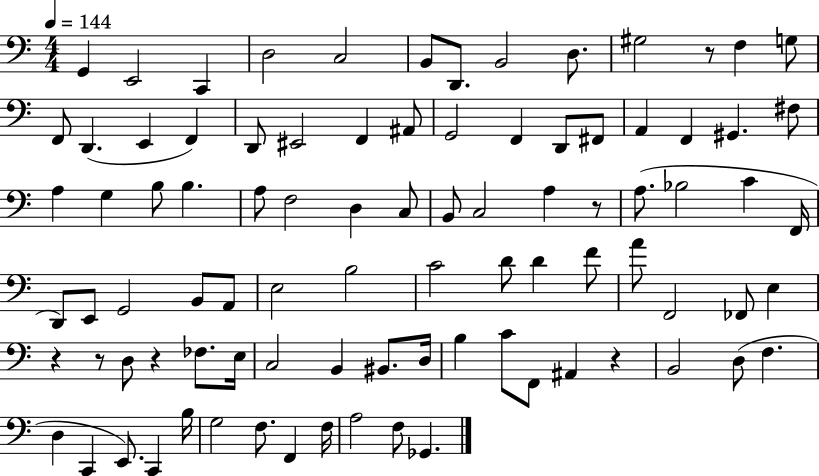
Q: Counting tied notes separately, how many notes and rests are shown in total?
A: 90